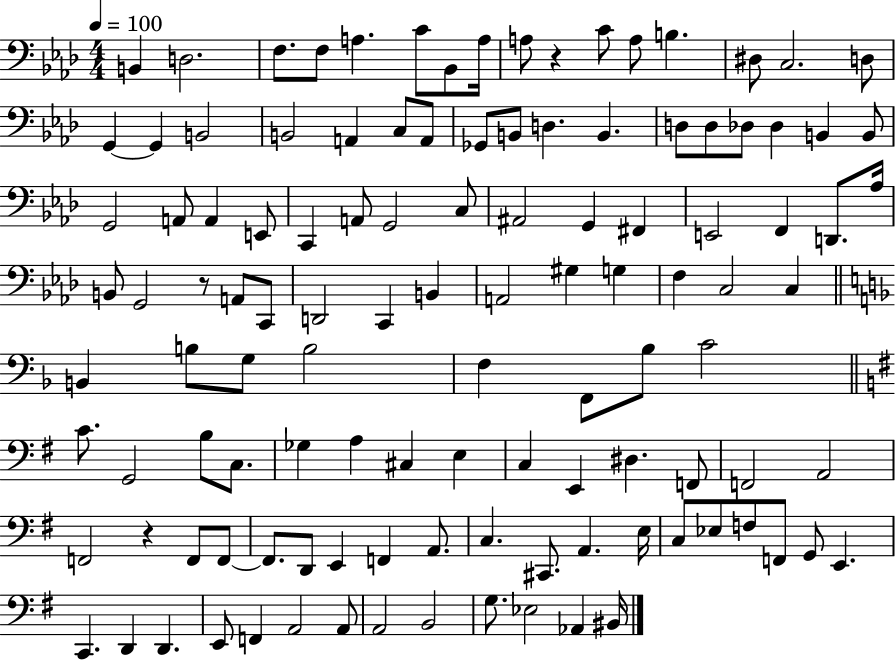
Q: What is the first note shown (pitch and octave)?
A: B2